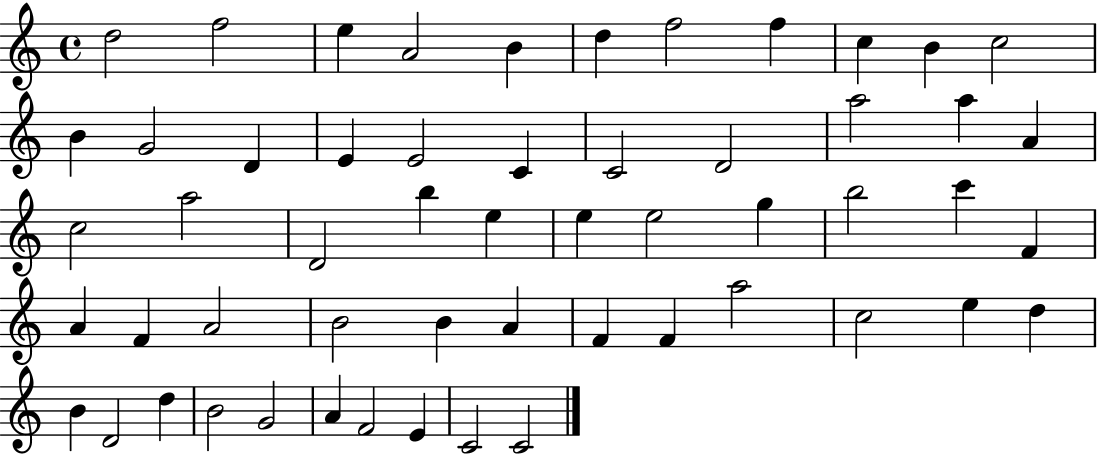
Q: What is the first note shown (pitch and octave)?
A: D5